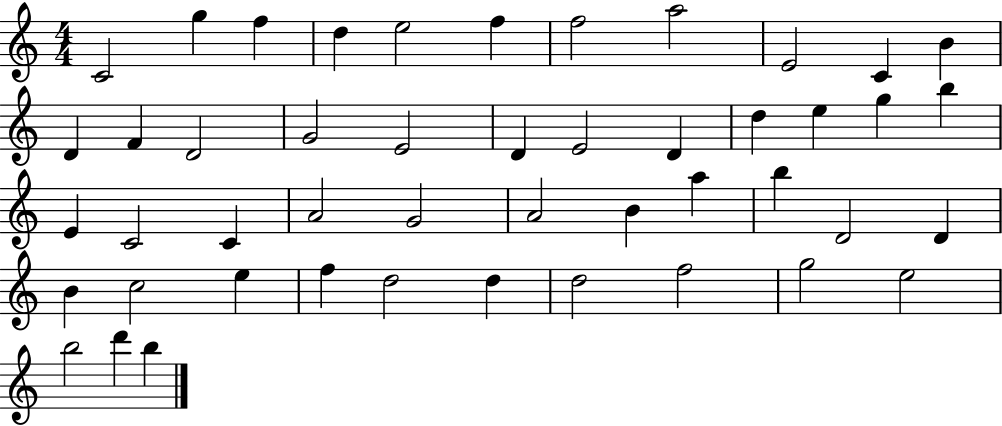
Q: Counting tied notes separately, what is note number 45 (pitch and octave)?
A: B5